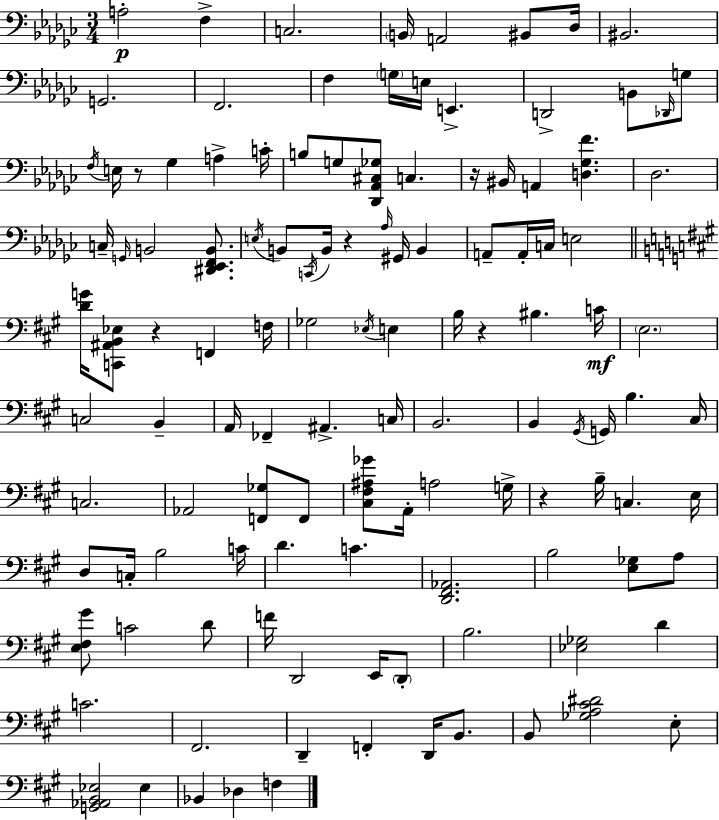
A3/h F3/q C3/h. B2/s A2/h B#2/e Db3/s B#2/h. G2/h. F2/h. F3/q G3/s E3/s E2/q. D2/h B2/e {Db2/s} G3/e {F3/s} E3/s R/e Gb3/q A3/q C4/s B3/e G3/e [Db2,Ab2,C#3,Gb3]/e C3/q. R/s B#2/s A2/q [D3,Gb3,F4]/q. Db3/h. C3/s {G2/s} B2/h [D#2,Eb2,F2,B2]/e. {E3/s} B2/e {C2/s} B2/s R/q {Ab3/s} G#2/s B2/q A2/e A2/s C3/s E3/h [D4,G4]/s [C2,A#2,B2,Eb3]/e R/q F2/q F3/s Gb3/h {Eb3/s} E3/q B3/s R/q B#3/q. C4/s E3/h. C3/h B2/q A2/s Fb2/q A#2/q. C3/s B2/h. B2/q {G#2/s} G2/s B3/q. C#3/s C3/h. Ab2/h [F2,Gb3]/e F2/e [C#3,F#3,A#3,Gb4]/e A2/s A3/h G3/s R/q B3/s C3/q. E3/s D3/e C3/s B3/h C4/s D4/q. C4/q. [D2,F#2,Ab2]/h. B3/h [E3,Gb3]/e A3/e [E3,F#3,G#4]/e C4/h D4/e F4/s D2/h E2/s D2/e B3/h. [Eb3,Gb3]/h D4/q C4/h. F#2/h. D2/q F2/q D2/s B2/e. B2/e [Gb3,A3,C#4,D#4]/h E3/e [G2,Ab2,B2,Eb3]/h Eb3/q Bb2/q Db3/q F3/q